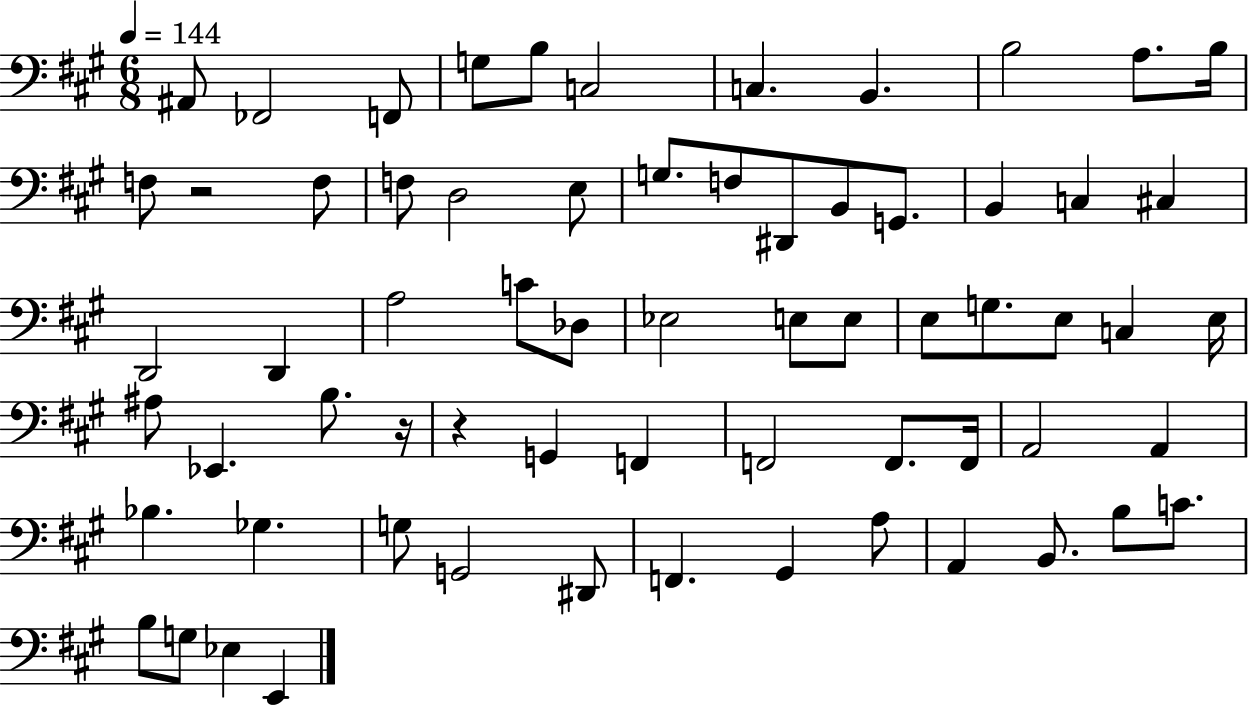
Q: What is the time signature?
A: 6/8